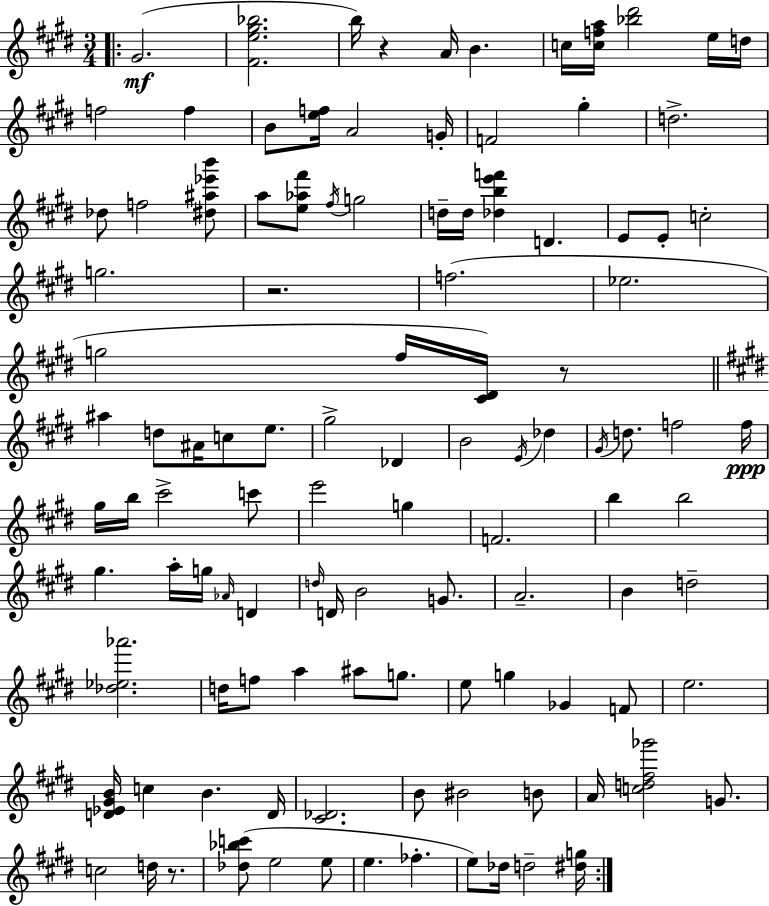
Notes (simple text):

G#4/h. [F#4,E5,G#5,Bb5]/h. B5/s R/q A4/s B4/q. C5/s [C5,F5,A5]/s [Bb5,D#6]/h E5/s D5/s F5/h F5/q B4/e [E5,F5]/s A4/h G4/s F4/h G#5/q D5/h. Db5/e F5/h [D#5,A#5,Eb6,B6]/e A5/e [E5,Ab5,F#6]/e {F#5/s} G5/h D5/s D5/s [Db5,B5,E6,F6]/q D4/q. E4/e E4/e C5/h G5/h. R/h. F5/h. Eb5/h. G5/h F#5/s [C#4,D#4]/s R/e A#5/q D5/e A#4/s C5/e E5/e. G#5/h Db4/q B4/h {E4/s} Db5/q {G#4/s} D5/e. F5/h F5/s G#5/s B5/s C#6/h C6/e E6/h G5/q F4/h. B5/q B5/h G#5/q. A5/s G5/s {Ab4/s} D4/q {D5/s} D4/s B4/h G4/e. A4/h. B4/q D5/h [Db5,Eb5,Ab6]/h. D5/s F5/e A5/q A#5/e G5/e. E5/e G5/q Gb4/q F4/e E5/h. [D4,Eb4,G#4,B4]/s C5/q B4/q. D4/s [C#4,Db4]/h. B4/e B#4/h B4/e A4/s [C5,D5,F#5,Gb6]/h G4/e. C5/h D5/s R/e. [Db5,Bb5,C6]/e E5/h E5/e E5/q. Fb5/q. E5/e Db5/s D5/h [D#5,G5]/s